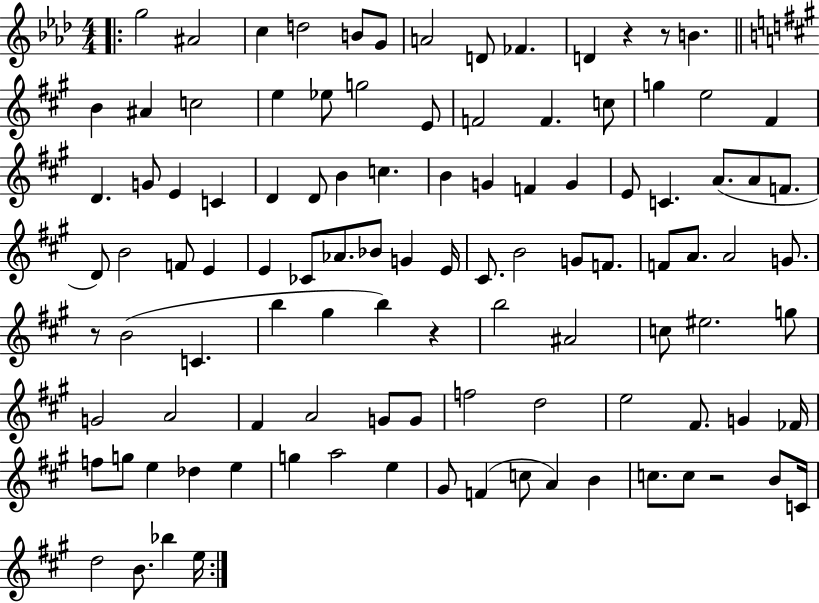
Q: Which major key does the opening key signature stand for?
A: Ab major